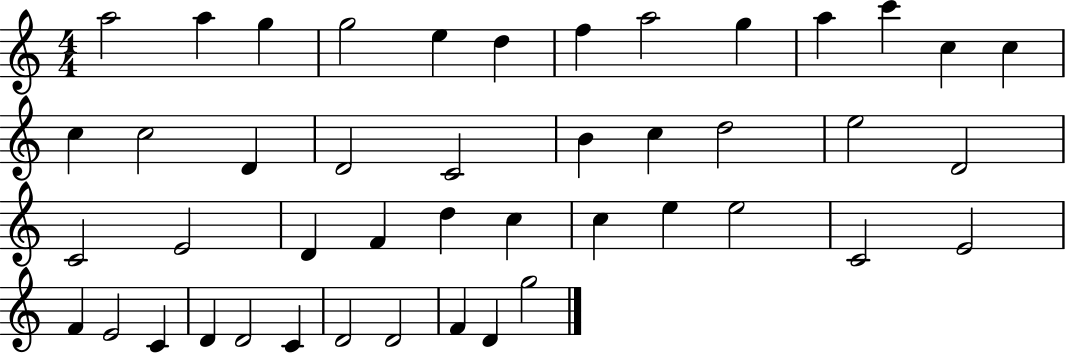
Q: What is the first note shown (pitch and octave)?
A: A5